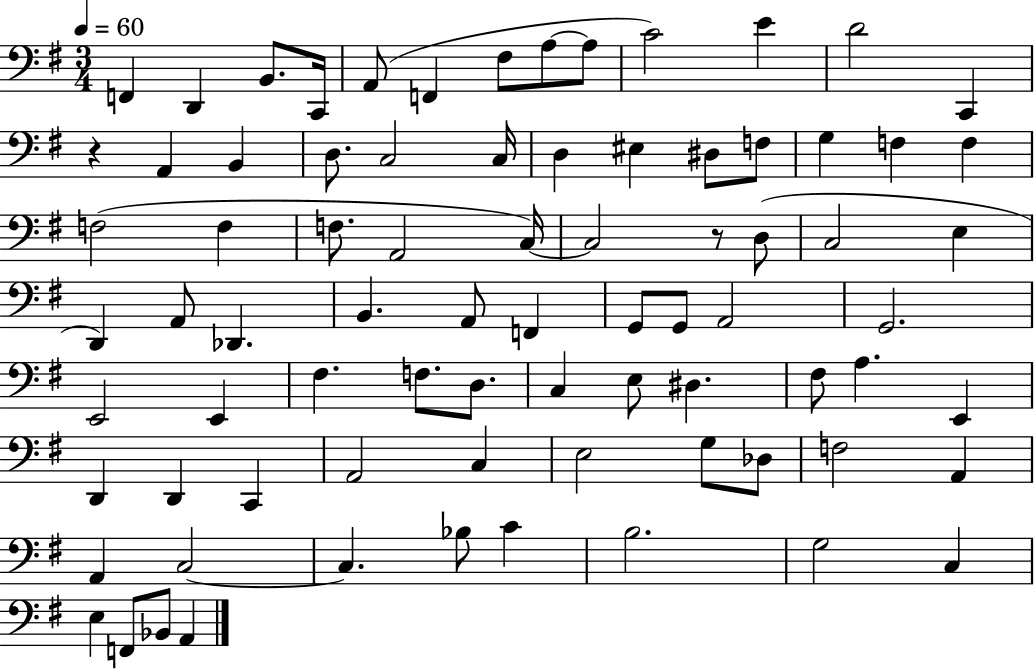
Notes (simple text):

F2/q D2/q B2/e. C2/s A2/e F2/q F#3/e A3/e A3/e C4/h E4/q D4/h C2/q R/q A2/q B2/q D3/e. C3/h C3/s D3/q E#3/q D#3/e F3/e G3/q F3/q F3/q F3/h F3/q F3/e. A2/h C3/s C3/h R/e D3/e C3/h E3/q D2/q A2/e Db2/q. B2/q. A2/e F2/q G2/e G2/e A2/h G2/h. E2/h E2/q F#3/q. F3/e. D3/e. C3/q E3/e D#3/q. F#3/e A3/q. E2/q D2/q D2/q C2/q A2/h C3/q E3/h G3/e Db3/e F3/h A2/q A2/q C3/h C3/q. Bb3/e C4/q B3/h. G3/h C3/q E3/q F2/e Bb2/e A2/q